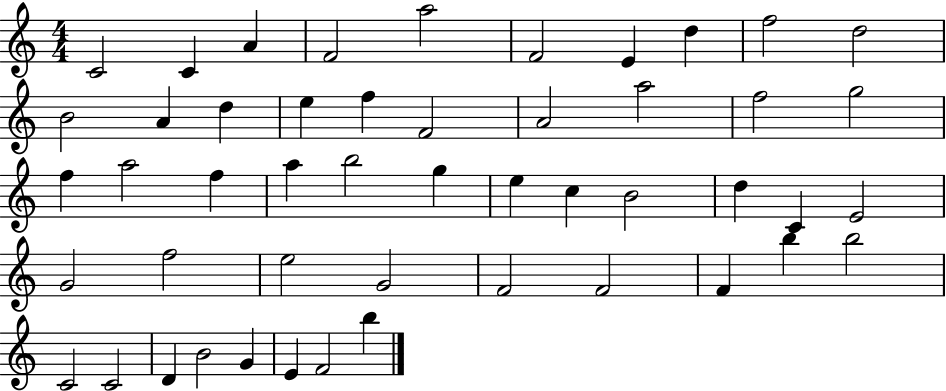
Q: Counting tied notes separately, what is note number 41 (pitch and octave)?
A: B5